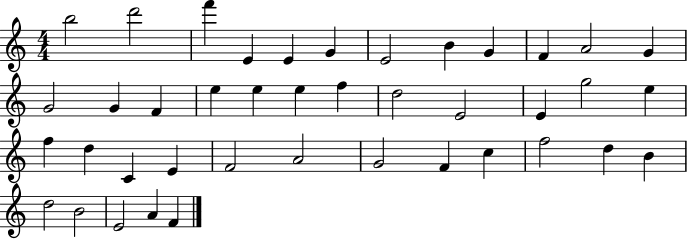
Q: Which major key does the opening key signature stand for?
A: C major